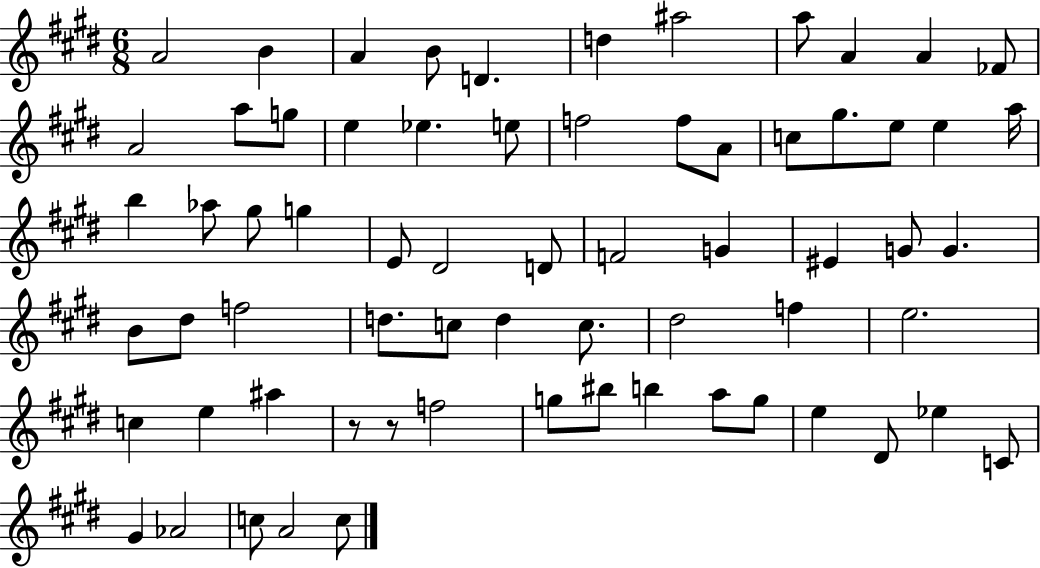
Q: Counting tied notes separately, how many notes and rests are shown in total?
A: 67